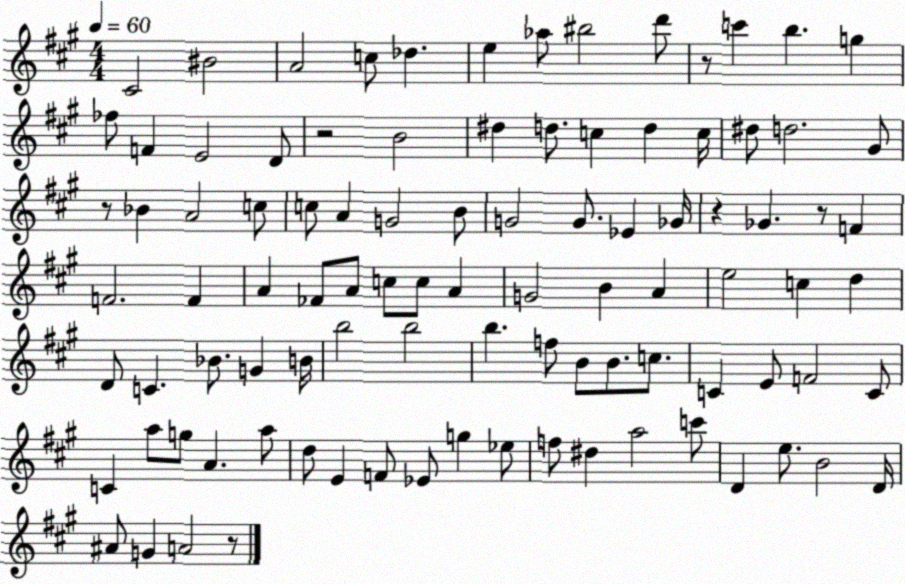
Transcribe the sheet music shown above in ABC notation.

X:1
T:
M:4/4
L:1/8
Q:1/4=60
K:A
C4 ^B4 | A4 =c _d3 | e2 _a ^b4 d' | z =c'2 b3 =g2 |
_f =F2 E4 D | z4 B4 | ^d2 =d3/2 =c2 =d2 =c/2 | ^d =d6 G |
z _B2 A4 =c | =c A2 =G4 B | =G4 =G3/2 _E2 _G/2 | z2 _G3 z =F2 |
=F6 =F2 | A2 _F A =c =c A2 | =G4 B2 A2 | e4 =c2 d2 |
D =C3 _B3/2 =G2 =B/2 | b4 b4 | b3 =f B B3/2 =c3/2 | =C2 E =F4 =C |
=C2 a =g A3 a | d E2 =F _E =g2 _e | =f ^d2 a4 =c' | D2 e3/2 B4 D/2 |
^A =G2 =A4 z |]